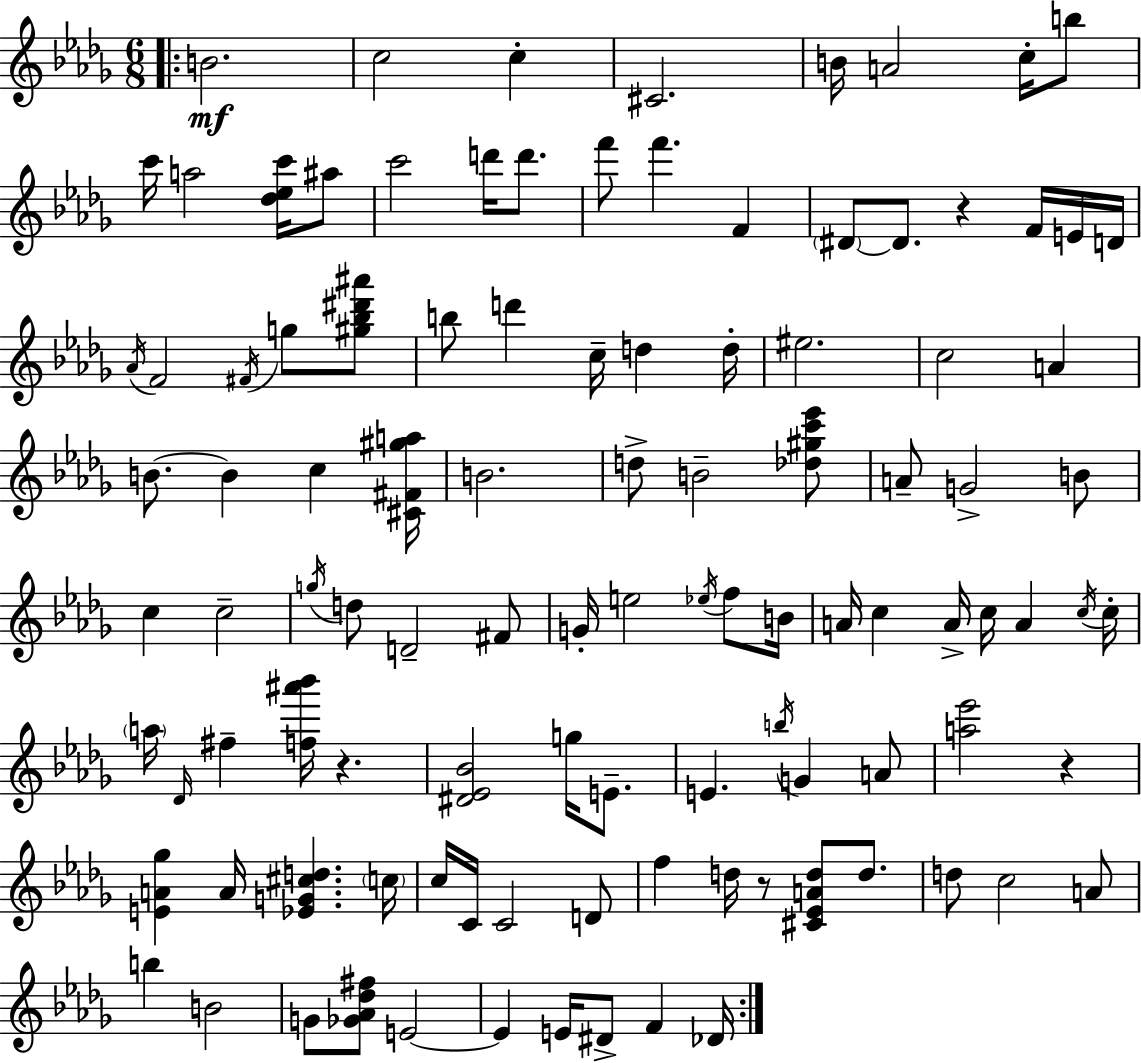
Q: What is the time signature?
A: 6/8